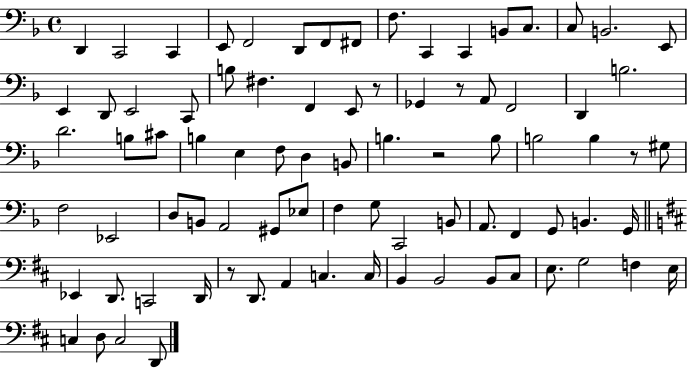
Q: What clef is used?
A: bass